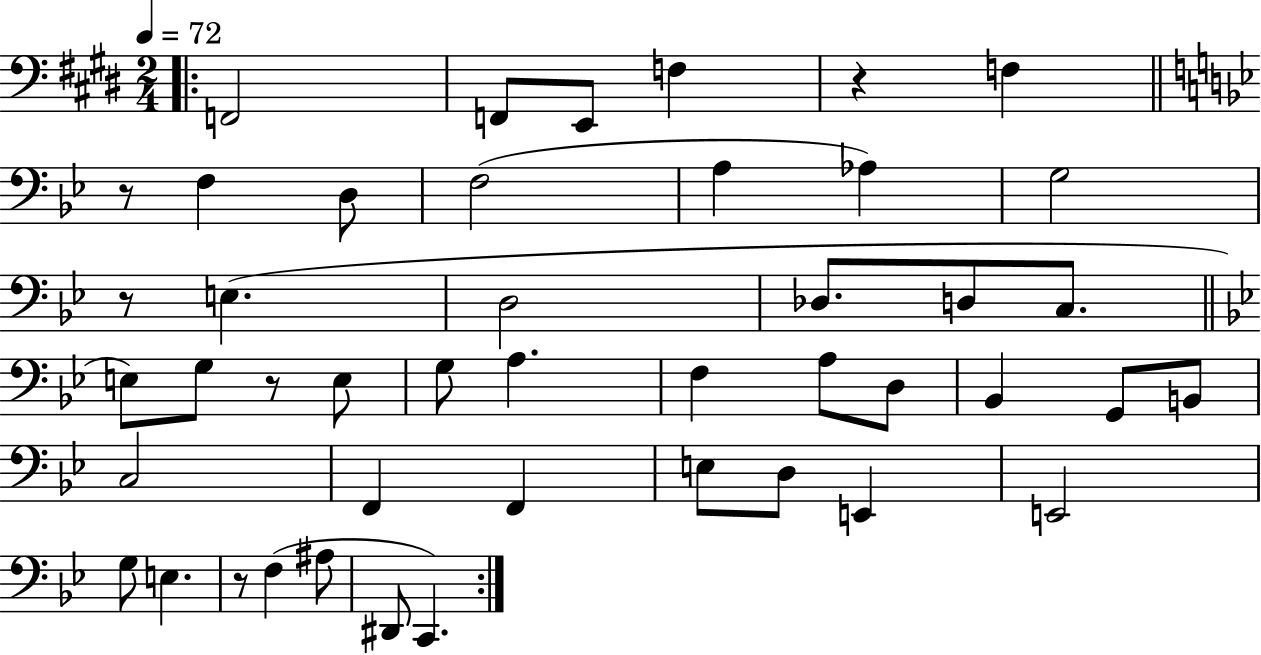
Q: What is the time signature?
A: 2/4